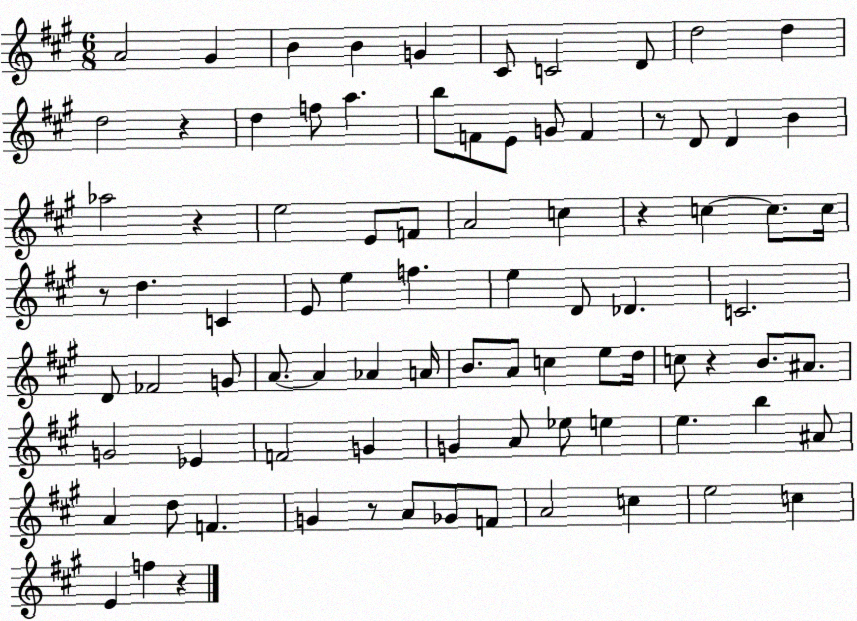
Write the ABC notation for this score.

X:1
T:
M:6/8
L:1/8
K:A
A4 G2 | B2 B2 =G2 | C =C4 D | d4 d2 |
d4 z2 | d2 =f a3 | b =F E =G =F2 | z D D2 B2 |
_a4 z2 | e4 E =F | A4 =c2 | z2 =c2- =c3/2 =c/2 |
z d3 =C2 | E e2 =f3 | e2 D _D3 | =C6 |
D _F4 =G | A3/2- A2 _A2 =A/2 | B3/2 A =c2 e d/2 | =c z2 B3/2 ^A3/2 |
=G4 _E2 | =F4 =G2 | =G2 A _e =e2 | e3 b2 ^A |
A2 d =F3 | =G2 z A _G =F | A4 =c2 | e4 =c2 |
E2 =f2 z2 |]